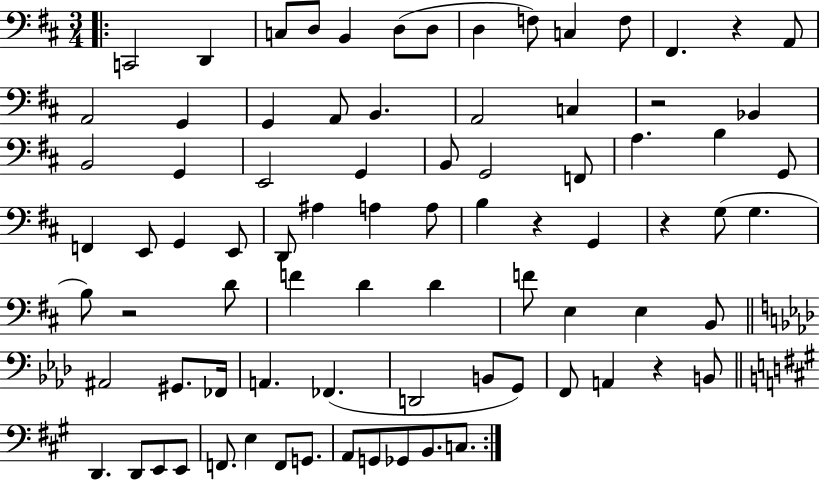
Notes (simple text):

C2/h D2/q C3/e D3/e B2/q D3/e D3/e D3/q F3/e C3/q F3/e F#2/q. R/q A2/e A2/h G2/q G2/q A2/e B2/q. A2/h C3/q R/h Bb2/q B2/h G2/q E2/h G2/q B2/e G2/h F2/e A3/q. B3/q G2/e F2/q E2/e G2/q E2/e D2/e A#3/q A3/q A3/e B3/q R/q G2/q R/q G3/e G3/q. B3/e R/h D4/e F4/q D4/q D4/q F4/e E3/q E3/q B2/e A#2/h G#2/e. Fb2/s A2/q. Fb2/q. D2/h B2/e G2/e F2/e A2/q R/q B2/e D2/q. D2/e E2/e E2/e F2/e. E3/q F2/e G2/e. A2/e G2/e Gb2/e B2/e. C3/e.